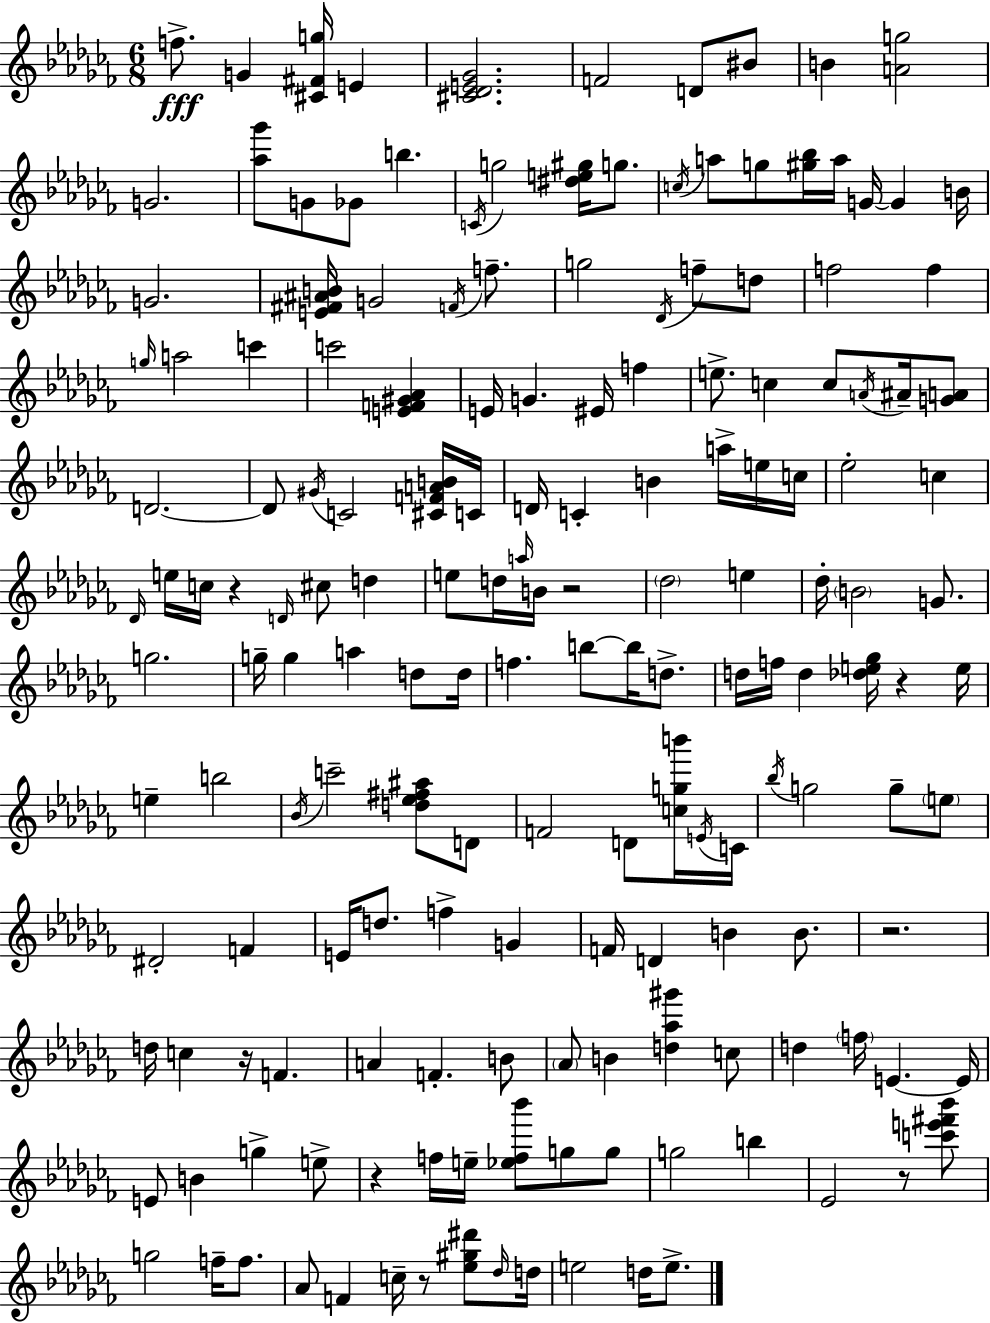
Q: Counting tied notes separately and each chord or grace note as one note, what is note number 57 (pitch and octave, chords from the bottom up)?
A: C4